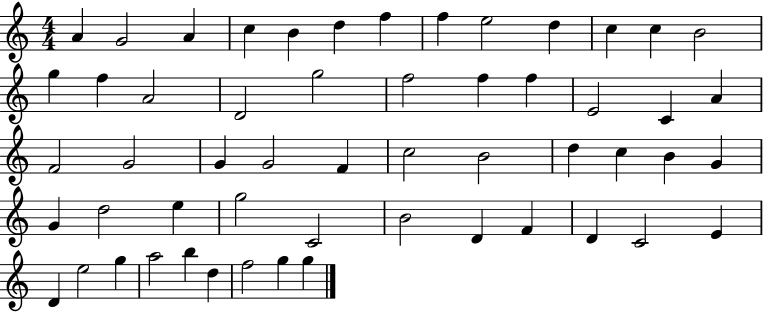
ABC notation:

X:1
T:
M:4/4
L:1/8
K:C
A2 G4 A2 | c2 B2 d2 f2 | f2 e4 d2 | c2 c2 B4 |
g2 f2 A4 | D4 g4 | f4 f2 f2 | E4 C2 A2 |
F4 G4 | G2 G4 F2 | c4 B4 | d2 c2 B2 G2 |
G2 d4 e2 | g4 C4 | B4 D2 F2 | D2 C4 E2 |
D2 e4 g2 | a4 b2 d2 | f4 g2 g2 |]